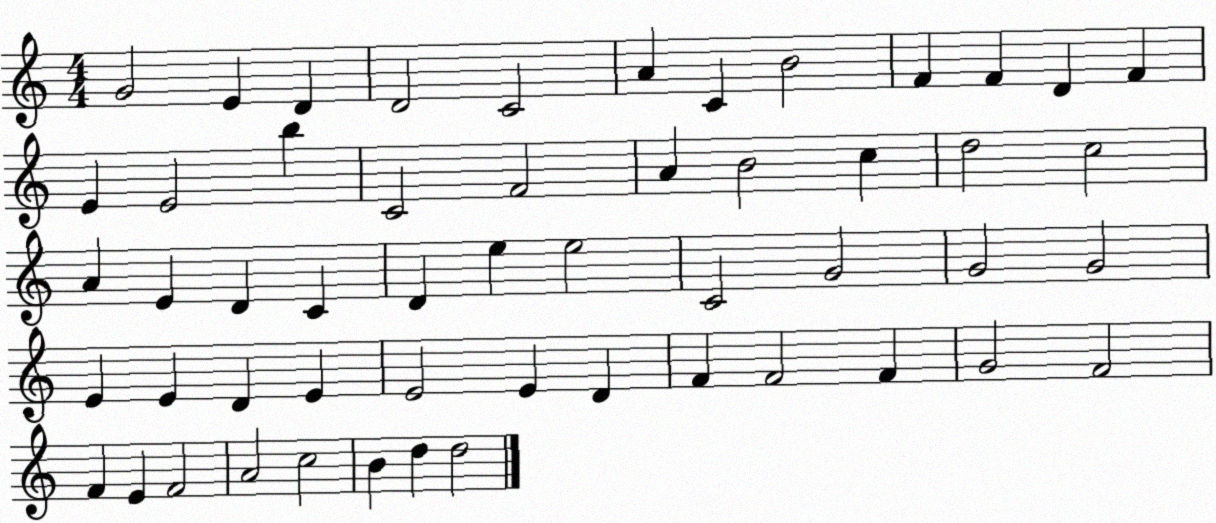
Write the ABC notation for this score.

X:1
T:
M:4/4
L:1/8
K:C
G4 E2 D2 | D4 C4 | A2 C2 B4 | F2 F2 D2 F2 |
E2 E4 b2 | C4 F4 | A2 B4 c2 | d4 c4 |
A2 E2 D2 C2 | D2 e2 e4 | C4 G4 | G4 G4 |
E2 E2 D2 E2 | E4 E2 D2 | F2 F4 F2 | G4 F4 |
F2 E2 F4 | A4 c4 | B2 d2 d4 |]